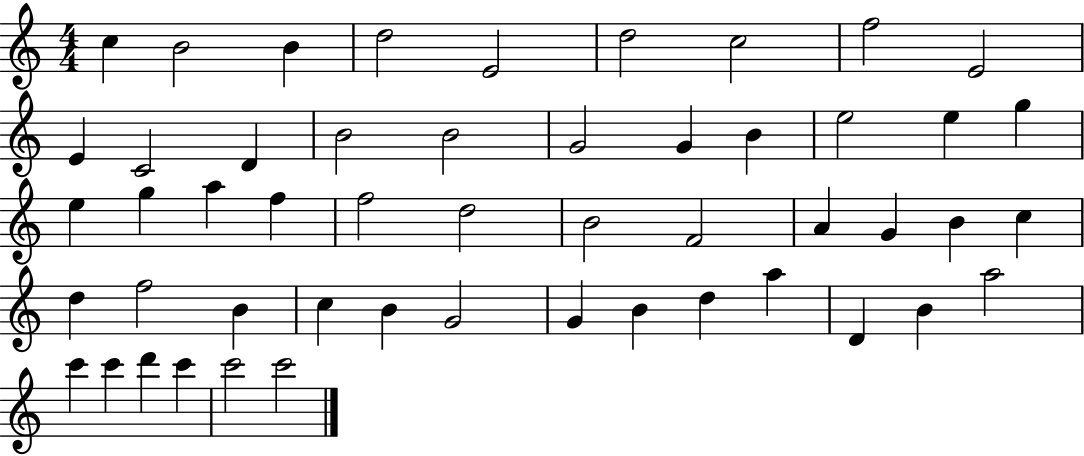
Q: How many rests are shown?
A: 0